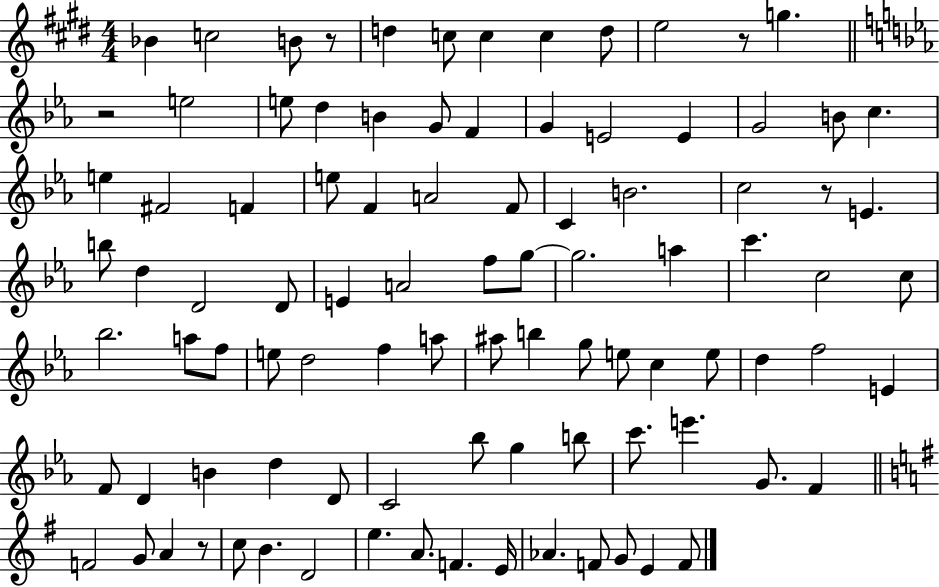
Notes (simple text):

Bb4/q C5/h B4/e R/e D5/q C5/e C5/q C5/q D5/e E5/h R/e G5/q. R/h E5/h E5/e D5/q B4/q G4/e F4/q G4/q E4/h E4/q G4/h B4/e C5/q. E5/q F#4/h F4/q E5/e F4/q A4/h F4/e C4/q B4/h. C5/h R/e E4/q. B5/e D5/q D4/h D4/e E4/q A4/h F5/e G5/e G5/h. A5/q C6/q. C5/h C5/e Bb5/h. A5/e F5/e E5/e D5/h F5/q A5/e A#5/e B5/q G5/e E5/e C5/q E5/e D5/q F5/h E4/q F4/e D4/q B4/q D5/q D4/e C4/h Bb5/e G5/q B5/e C6/e. E6/q. G4/e. F4/q F4/h G4/e A4/q R/e C5/e B4/q. D4/h E5/q. A4/e. F4/q. E4/s Ab4/q. F4/e G4/e E4/q F4/e